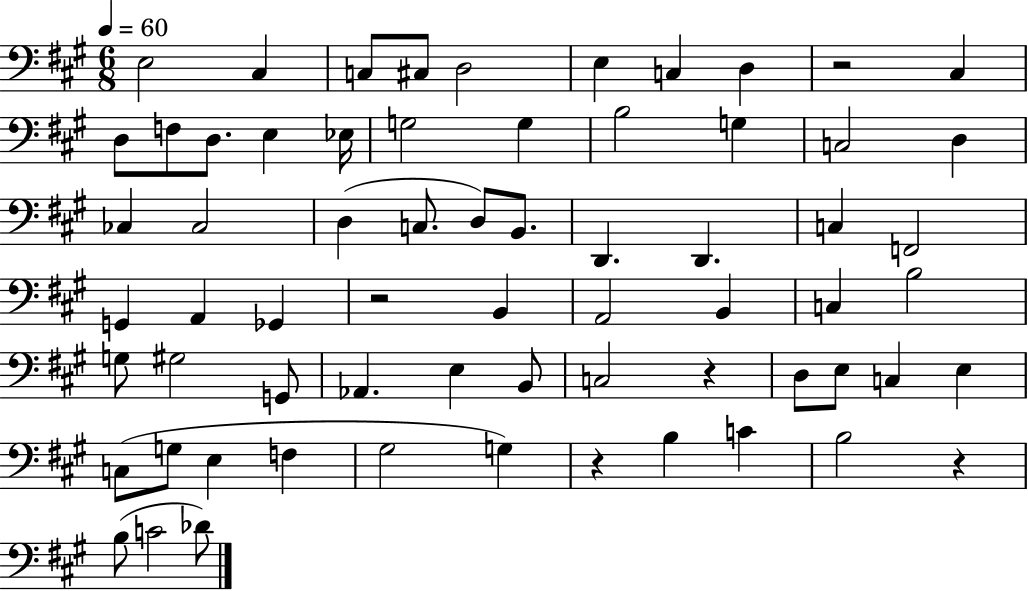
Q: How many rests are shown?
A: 5